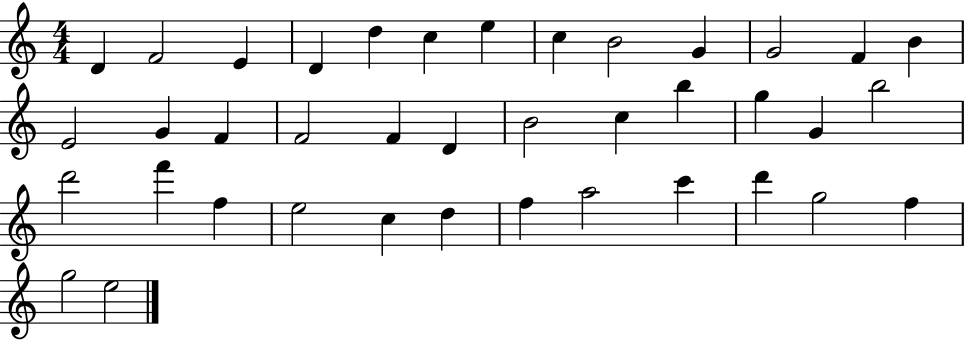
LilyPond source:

{
  \clef treble
  \numericTimeSignature
  \time 4/4
  \key c \major
  d'4 f'2 e'4 | d'4 d''4 c''4 e''4 | c''4 b'2 g'4 | g'2 f'4 b'4 | \break e'2 g'4 f'4 | f'2 f'4 d'4 | b'2 c''4 b''4 | g''4 g'4 b''2 | \break d'''2 f'''4 f''4 | e''2 c''4 d''4 | f''4 a''2 c'''4 | d'''4 g''2 f''4 | \break g''2 e''2 | \bar "|."
}